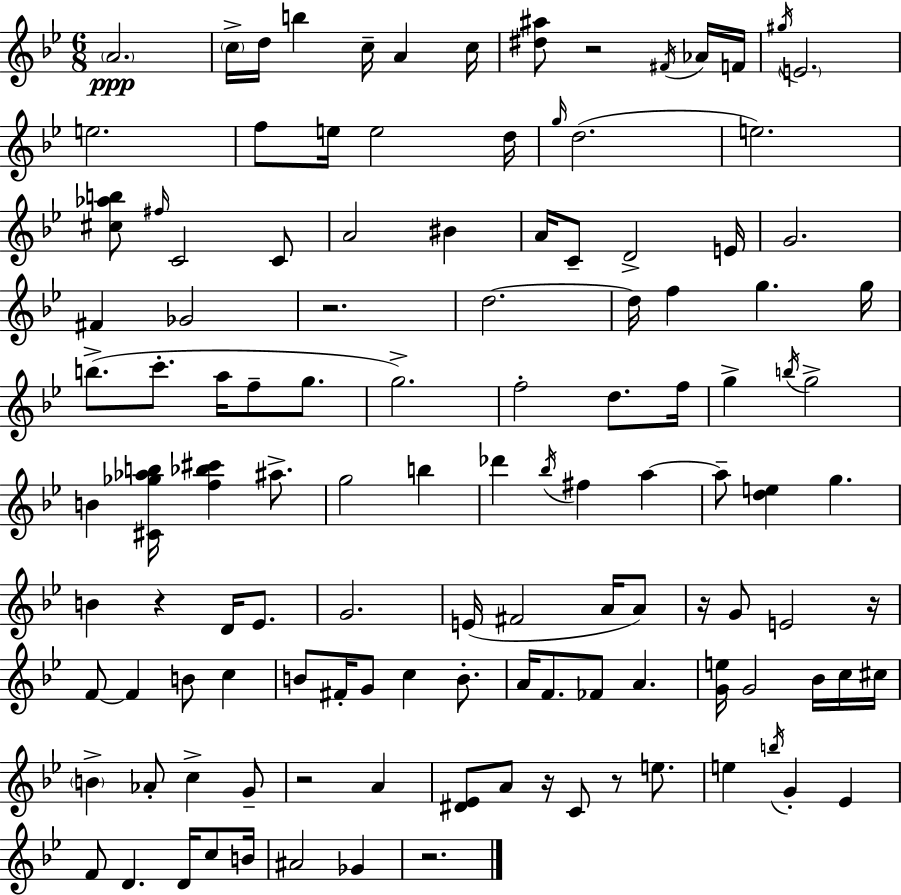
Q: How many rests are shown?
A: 9